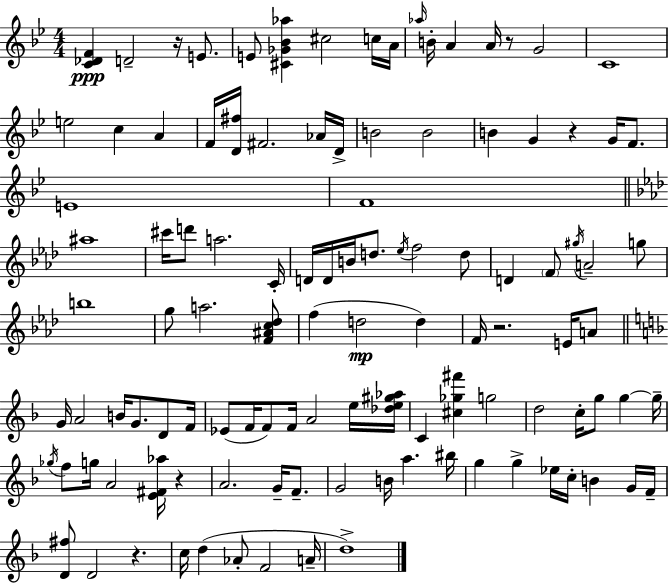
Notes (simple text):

[C4,Db4,F4]/q D4/h R/s E4/e. E4/e [C#4,Gb4,Bb4,Ab5]/q C#5/h C5/s A4/s {Ab5/s} B4/s A4/q A4/s R/e G4/h C4/w E5/h C5/q A4/q F4/s [D4,F#5]/s F#4/h. Ab4/s D4/s B4/h B4/h B4/q G4/q R/q G4/s F4/e. E4/w F4/w A#5/w C#6/s D6/e A5/h. C4/s D4/s D4/s B4/s D5/e. {Eb5/s} F5/h D5/e D4/q F4/e {G#5/s} A4/h G5/e B5/w G5/e A5/h. [F4,A#4,C5,Db5]/e F5/q D5/h D5/q F4/s R/h. E4/s A4/e G4/s A4/h B4/s G4/e. D4/e F4/s Eb4/e F4/s F4/e F4/s A4/h E5/s [Db5,E5,G#5,Ab5]/s C4/q [C#5,Gb5,F#6]/q G5/h D5/h C5/s G5/e G5/q G5/s {Gb5/s} F5/e G5/s A4/h [E4,F#4,Ab5]/s R/q A4/h. G4/s F4/e. G4/h B4/s A5/q. B#5/s G5/q G5/q Eb5/s C5/s B4/q G4/s F4/s [D4,F#5]/e D4/h R/q. C5/s D5/q Ab4/e F4/h A4/s D5/w